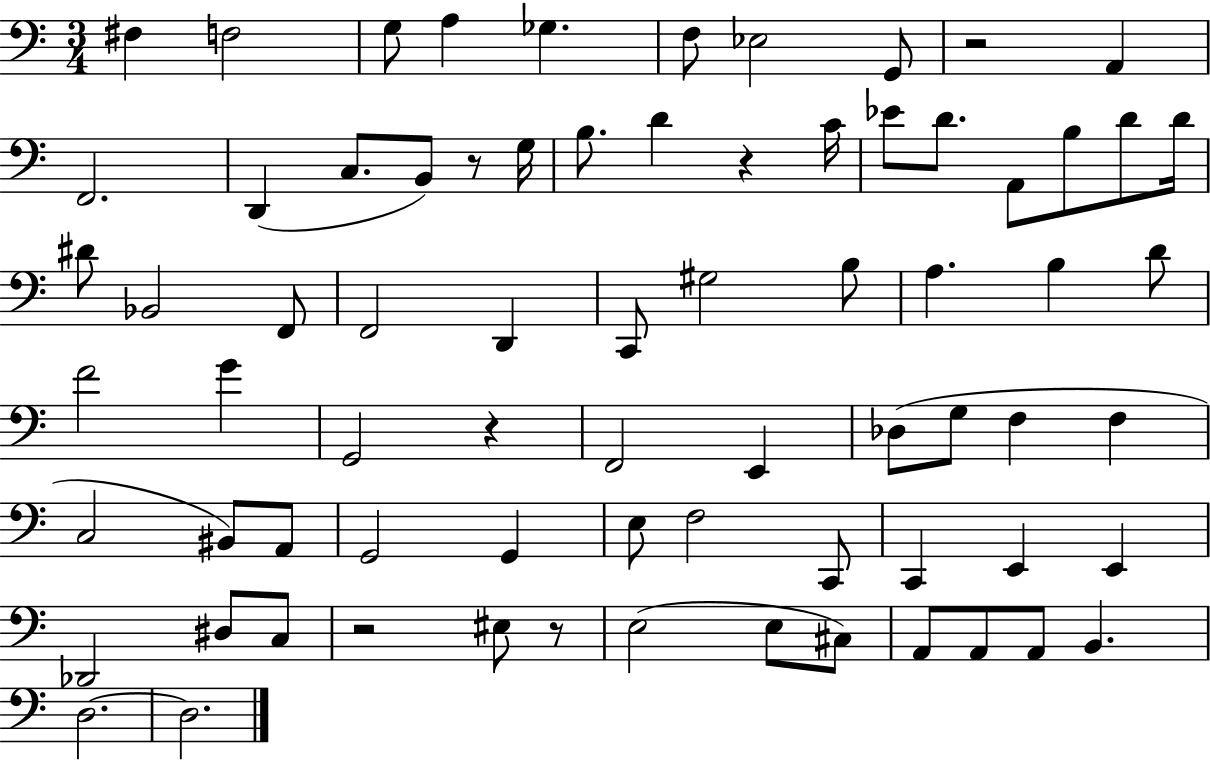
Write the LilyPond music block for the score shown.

{
  \clef bass
  \numericTimeSignature
  \time 3/4
  \key c \major
  fis4 f2 | g8 a4 ges4. | f8 ees2 g,8 | r2 a,4 | \break f,2. | d,4( c8. b,8) r8 g16 | b8. d'4 r4 c'16 | ees'8 d'8. a,8 b8 d'8 d'16 | \break dis'8 bes,2 f,8 | f,2 d,4 | c,8 gis2 b8 | a4. b4 d'8 | \break f'2 g'4 | g,2 r4 | f,2 e,4 | des8( g8 f4 f4 | \break c2 bis,8) a,8 | g,2 g,4 | e8 f2 c,8 | c,4 e,4 e,4 | \break des,2 dis8 c8 | r2 eis8 r8 | e2( e8 cis8) | a,8 a,8 a,8 b,4. | \break d2.~ | d2. | \bar "|."
}